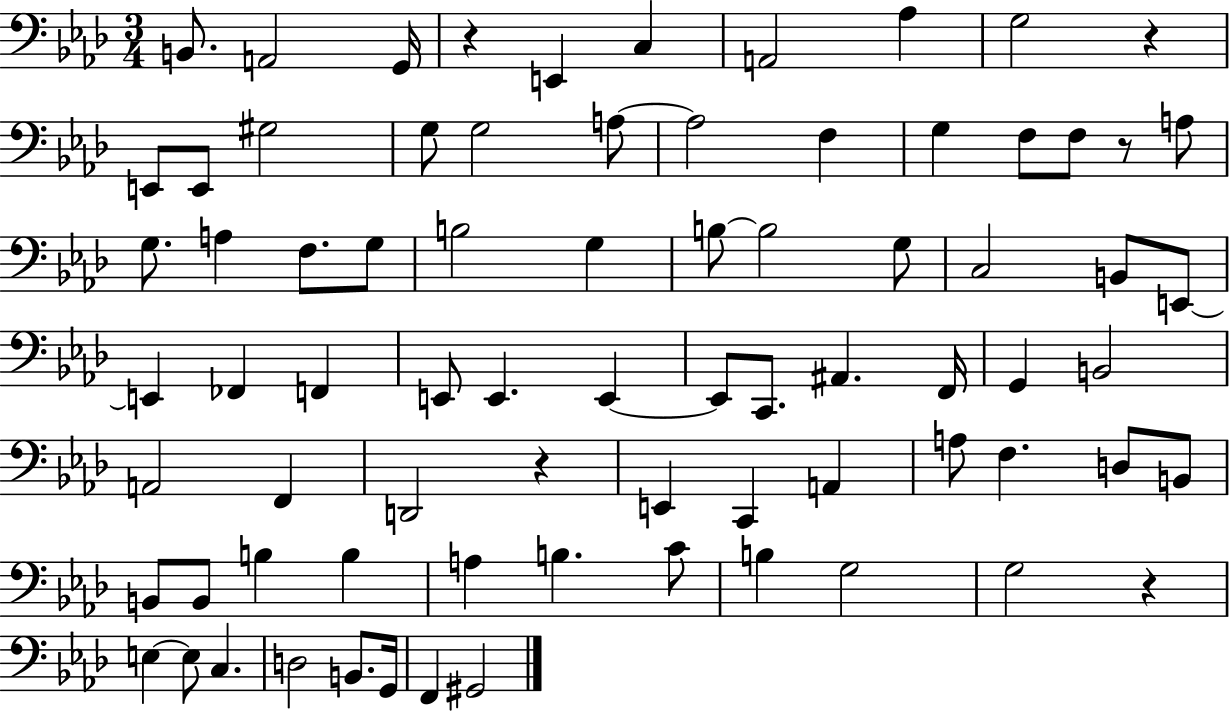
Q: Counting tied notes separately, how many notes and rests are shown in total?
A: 77